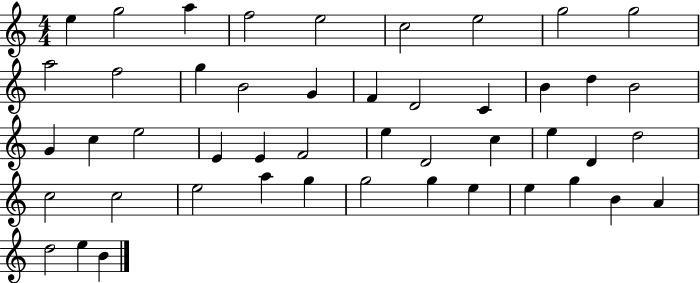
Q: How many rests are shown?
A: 0